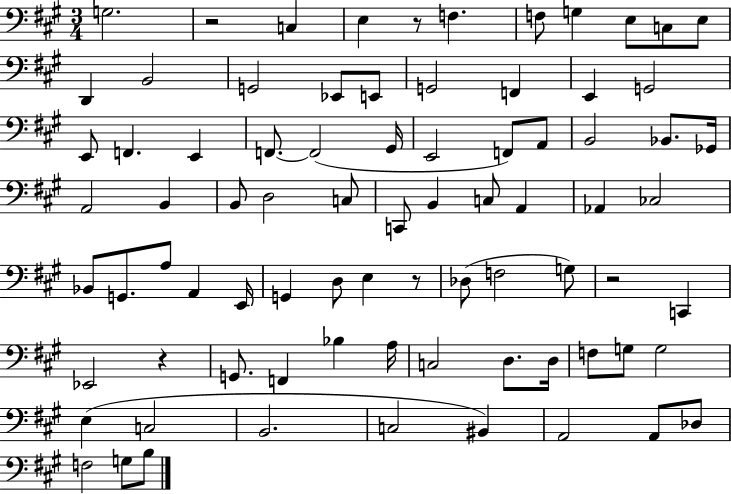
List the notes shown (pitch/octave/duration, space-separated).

G3/h. R/h C3/q E3/q R/e F3/q. F3/e G3/q E3/e C3/e E3/e D2/q B2/h G2/h Eb2/e E2/e G2/h F2/q E2/q G2/h E2/e F2/q. E2/q F2/e. F2/h G#2/s E2/h F2/e A2/e B2/h Bb2/e. Gb2/s A2/h B2/q B2/e D3/h C3/e C2/e B2/q C3/e A2/q Ab2/q Cb3/h Bb2/e G2/e. A3/e A2/q E2/s G2/q D3/e E3/q R/e Db3/e F3/h G3/e R/h C2/q Eb2/h R/q G2/e. F2/q Bb3/q A3/s C3/h D3/e. D3/s F3/e G3/e G3/h E3/q C3/h B2/h. C3/h B#2/q A2/h A2/e Db3/e F3/h G3/e B3/e